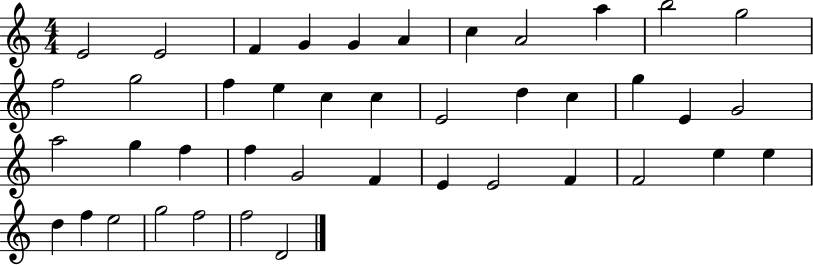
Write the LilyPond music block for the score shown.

{
  \clef treble
  \numericTimeSignature
  \time 4/4
  \key c \major
  e'2 e'2 | f'4 g'4 g'4 a'4 | c''4 a'2 a''4 | b''2 g''2 | \break f''2 g''2 | f''4 e''4 c''4 c''4 | e'2 d''4 c''4 | g''4 e'4 g'2 | \break a''2 g''4 f''4 | f''4 g'2 f'4 | e'4 e'2 f'4 | f'2 e''4 e''4 | \break d''4 f''4 e''2 | g''2 f''2 | f''2 d'2 | \bar "|."
}